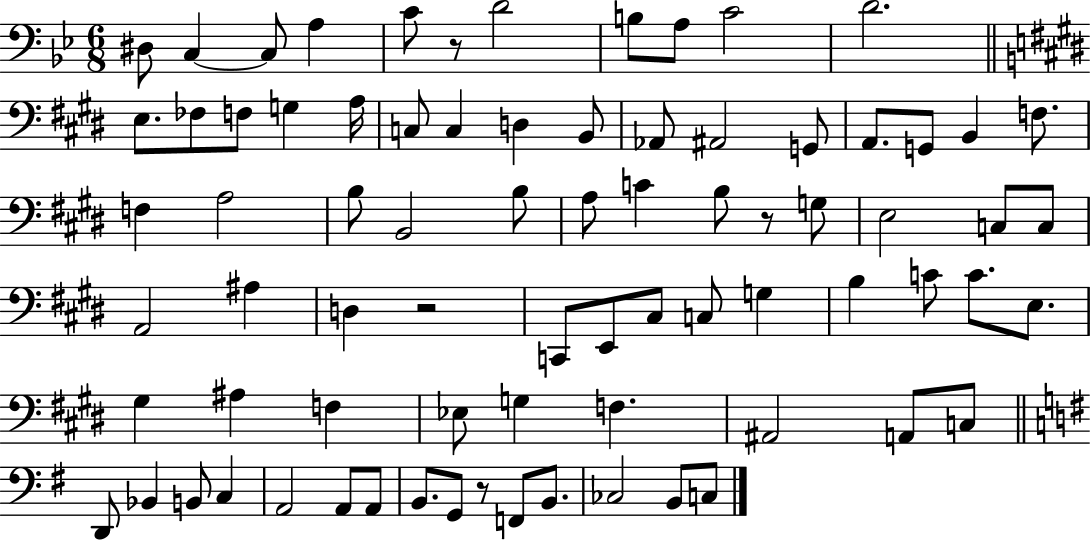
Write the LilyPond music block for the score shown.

{
  \clef bass
  \numericTimeSignature
  \time 6/8
  \key bes \major
  dis8 c4~ c8 a4 | c'8 r8 d'2 | b8 a8 c'2 | d'2. | \break \bar "||" \break \key e \major e8. fes8 f8 g4 a16 | c8 c4 d4 b,8 | aes,8 ais,2 g,8 | a,8. g,8 b,4 f8. | \break f4 a2 | b8 b,2 b8 | a8 c'4 b8 r8 g8 | e2 c8 c8 | \break a,2 ais4 | d4 r2 | c,8 e,8 cis8 c8 g4 | b4 c'8 c'8. e8. | \break gis4 ais4 f4 | ees8 g4 f4. | ais,2 a,8 c8 | \bar "||" \break \key e \minor d,8 bes,4 b,8 c4 | a,2 a,8 a,8 | b,8. g,8 r8 f,8 b,8. | ces2 b,8 c8 | \break \bar "|."
}